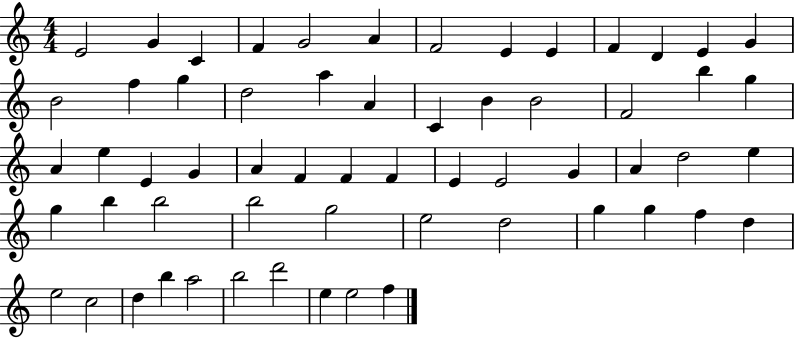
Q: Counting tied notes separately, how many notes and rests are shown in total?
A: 60